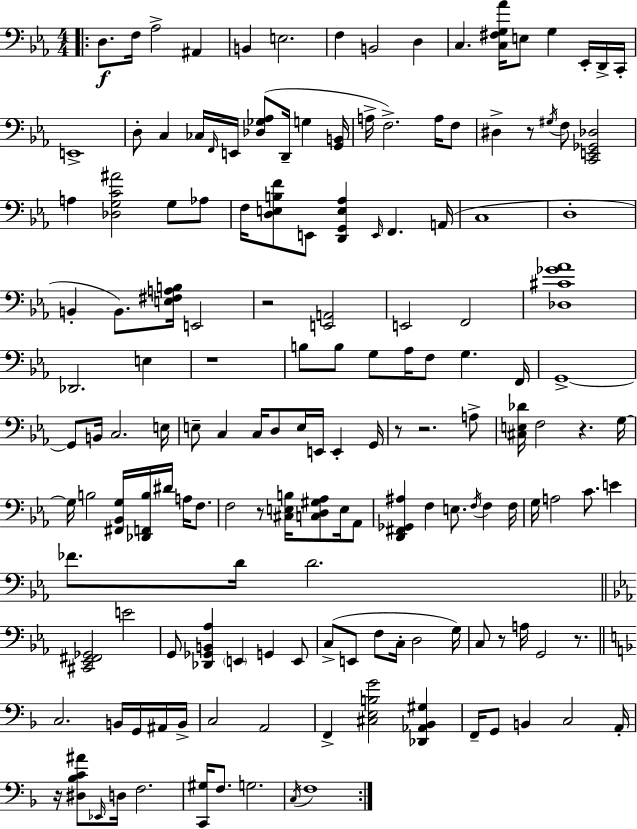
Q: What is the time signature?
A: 4/4